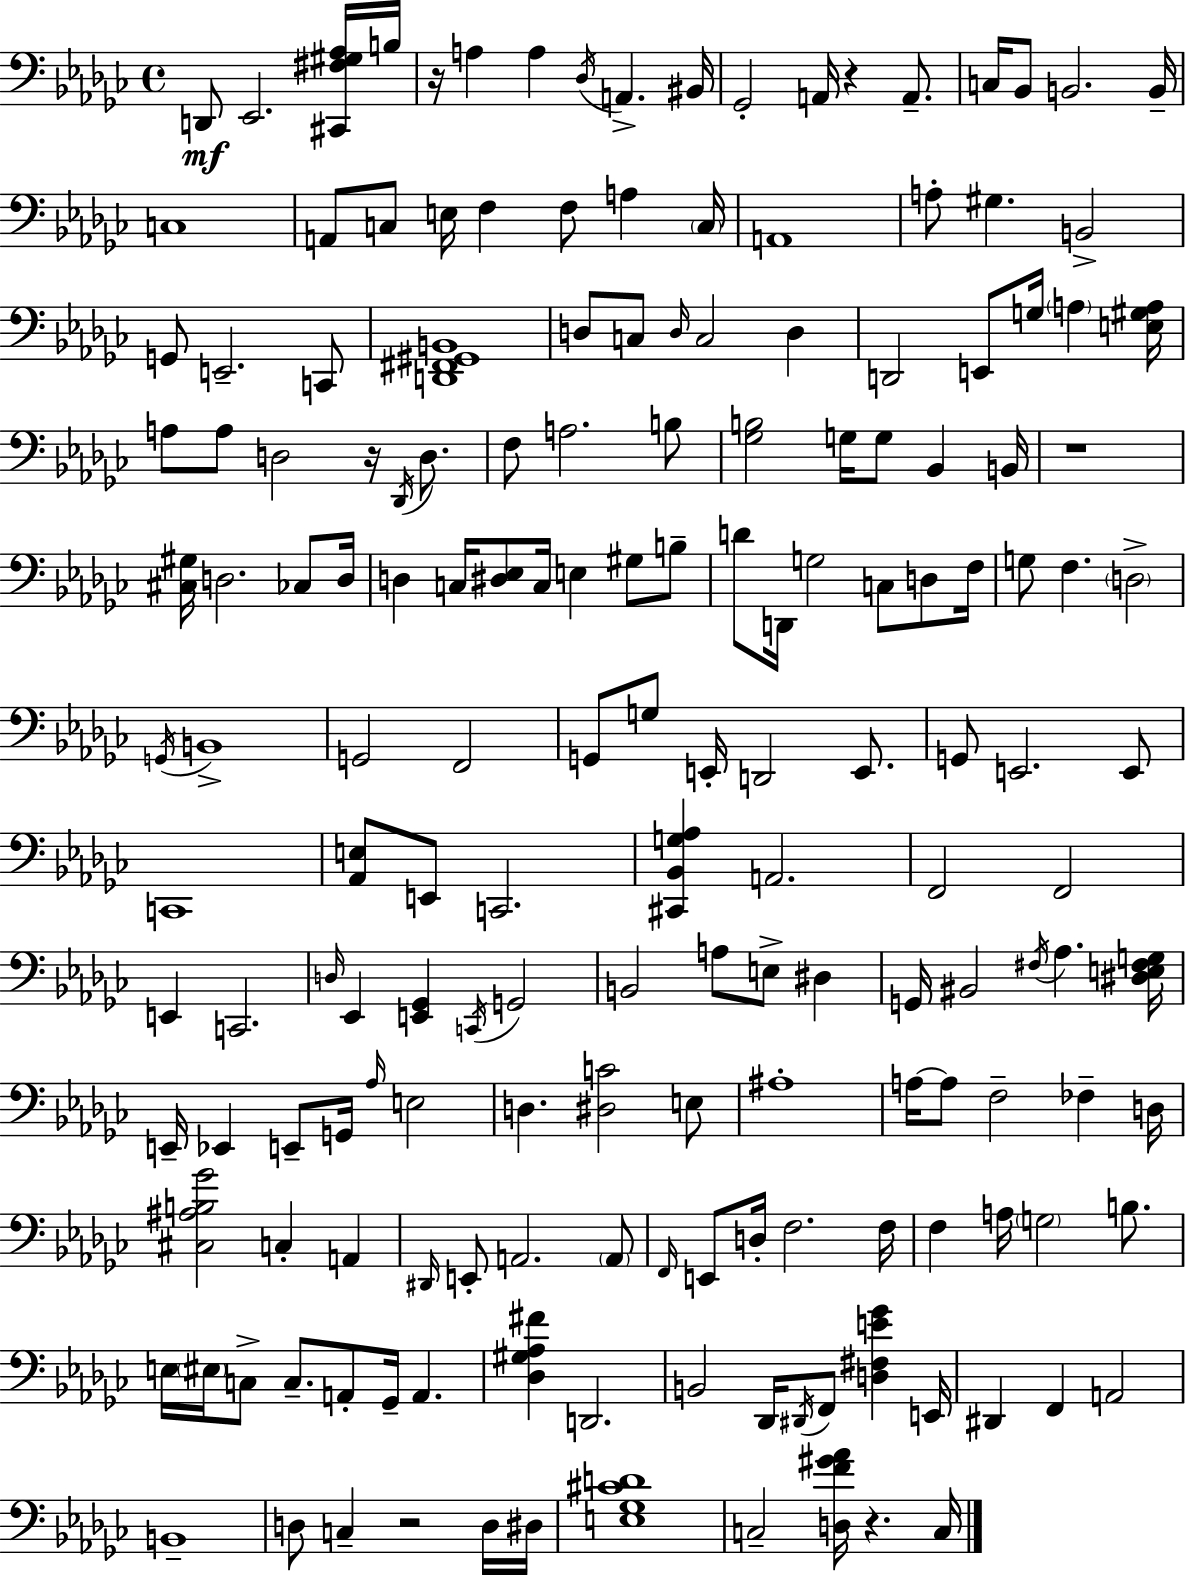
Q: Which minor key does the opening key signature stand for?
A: Eb minor